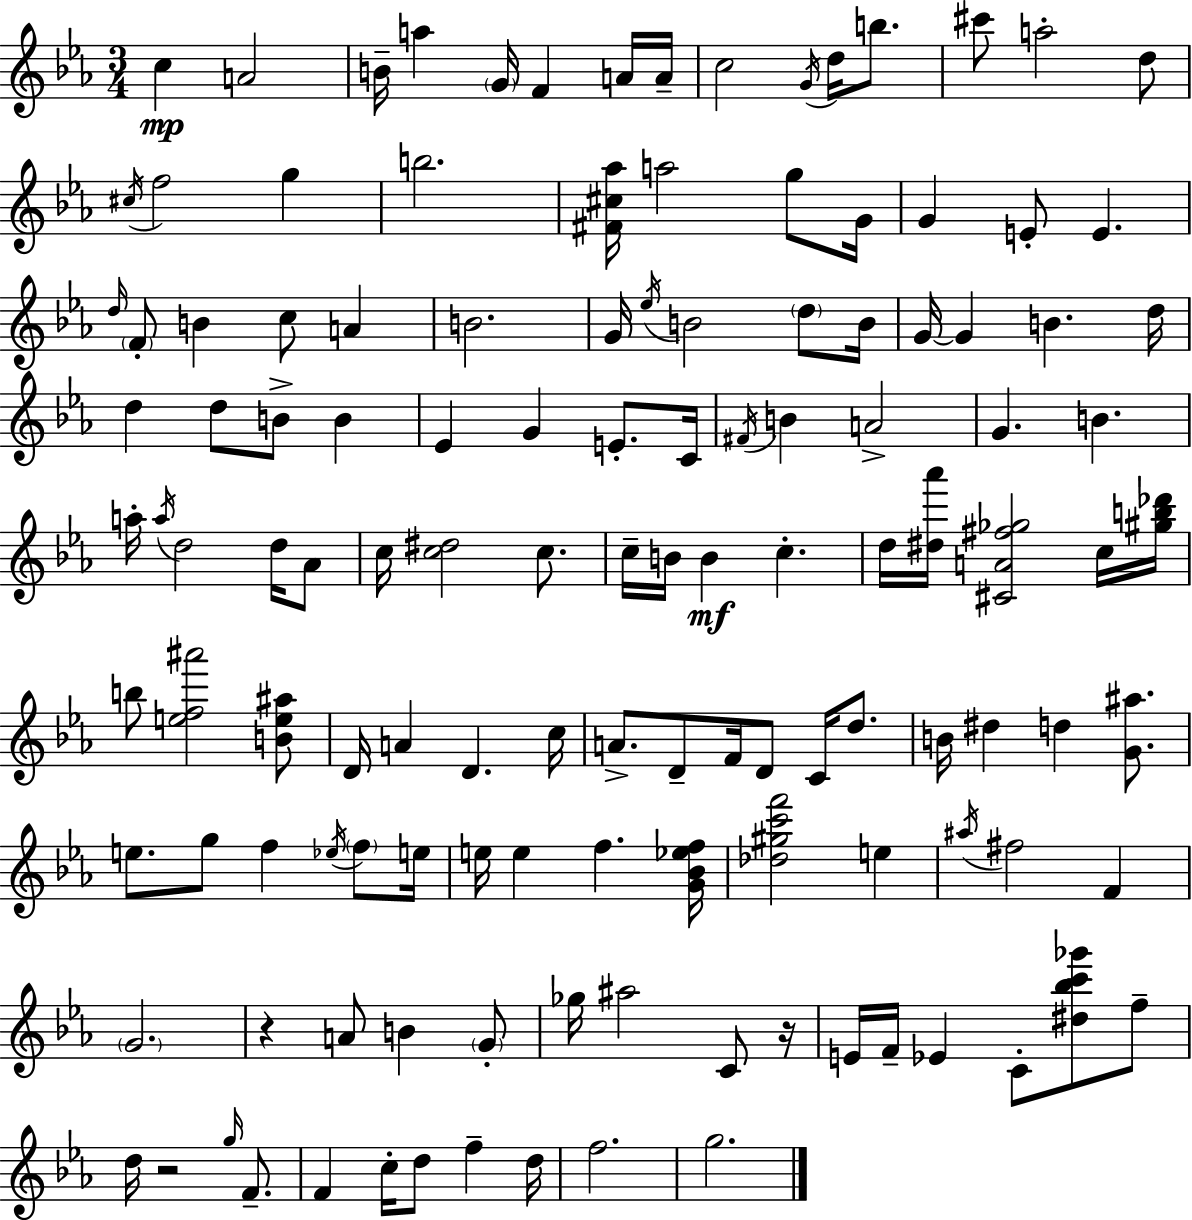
{
  \clef treble
  \numericTimeSignature
  \time 3/4
  \key ees \major
  c''4\mp a'2 | b'16-- a''4 \parenthesize g'16 f'4 a'16 a'16-- | c''2 \acciaccatura { g'16 } d''16 b''8. | cis'''8 a''2-. d''8 | \break \acciaccatura { cis''16 } f''2 g''4 | b''2. | <fis' cis'' aes''>16 a''2 g''8 g'16 | g'4 e'8-. e'4. | \break \grace { d''16 } \parenthesize f'8-. b'4 c''8 a'4 | b'2. | g'16 \acciaccatura { ees''16 } b'2 \parenthesize d''8 b'16 | g'16~ g'4 b'4. d''16 | \break d''4 d''8 b'8-> b'4 | ees'4 g'4 e'8.-. c'16 | \acciaccatura { fis'16 } b'4 a'2-> | g'4. b'4. | \break a''16-. \acciaccatura { a''16 } d''2 d''16 aes'8 | c''16 <c'' dis''>2 c''8. | c''16-- b'16 b'4\mf c''4.-. | d''16 <dis'' aes'''>16 <cis' a' fis'' ges''>2 c''16 <gis'' b'' des'''>16 | \break b''8 <e'' f'' ais'''>2 <b' e'' ais''>8 | d'16 a'4 d'4. c''16 | a'8.-> d'8-- f'16 d'8 c'16 d''8. | b'16 dis''4 d''4 <g' ais''>8. | \break e''8. g''8 f''4 \acciaccatura { ees''16 } \parenthesize f''8 e''16 | e''16 e''4 f''4. <g' bes' ees'' f''>16 | <des'' gis'' c''' f'''>2 e''4 | \acciaccatura { ais''16 } fis''2 f'4 | \break \parenthesize g'2. | r4 a'8 b'4 \parenthesize g'8-. | ges''16 ais''2 c'8 r16 | e'16 f'16-- ees'4 c'8-. <dis'' bes'' c''' ges'''>8 f''8-- | \break d''16 r2 \grace { g''16 } f'8.-- | f'4 c''16-. d''8 f''4-- d''16 | f''2. | g''2. | \break \bar "|."
}